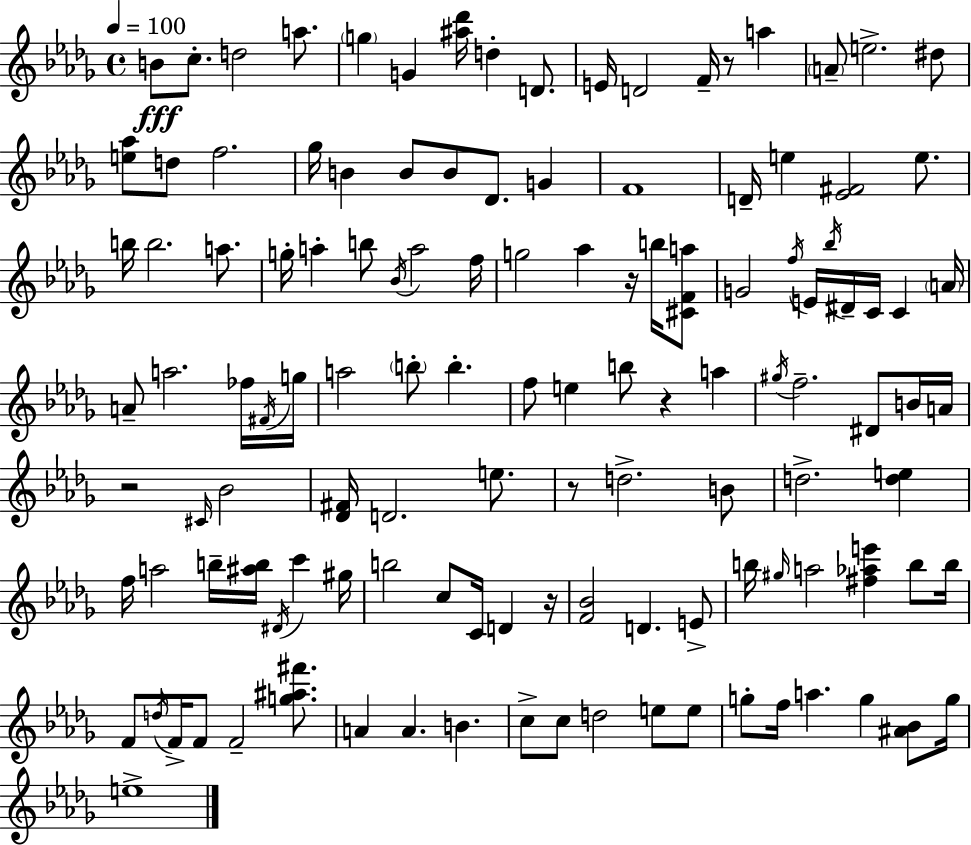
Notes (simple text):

B4/e C5/e. D5/h A5/e. G5/q G4/q [A#5,Db6]/s D5/q D4/e. E4/s D4/h F4/s R/e A5/q A4/e E5/h. D#5/e [E5,Ab5]/e D5/e F5/h. Gb5/s B4/q B4/e B4/e Db4/e. G4/q F4/w D4/s E5/q [Eb4,F#4]/h E5/e. B5/s B5/h. A5/e. G5/s A5/q B5/e {Bb4/s} A5/h F5/s G5/h Ab5/q R/s B5/s [C#4,F4,A5]/e G4/h {F5/s} E4/s {Bb5/s} D#4/s C4/s C4/q A4/s A4/e A5/h. Fb5/s {F#4/s} G5/s A5/h B5/e B5/q. F5/e E5/q B5/e R/q A5/q {G#5/s} F5/h. D#4/e B4/s A4/s R/h {C#4/s} Bb4/h [Db4,F#4]/s D4/h. E5/e. R/e D5/h. B4/e D5/h. [D5,E5]/q F5/s A5/h B5/s [A#5,B5]/s {D#4/s} C6/q G#5/s B5/h C5/e C4/s D4/q R/s [F4,Bb4]/h D4/q. E4/e B5/s {G#5/s} A5/h [F#5,Ab5,E6]/q B5/e B5/s F4/e {D5/s} F4/s F4/e F4/h [G5,A#5,F#6]/e. A4/q A4/q. B4/q. C5/e C5/e D5/h E5/e E5/e G5/e F5/s A5/q. G5/q [A#4,Bb4]/e G5/s E5/w